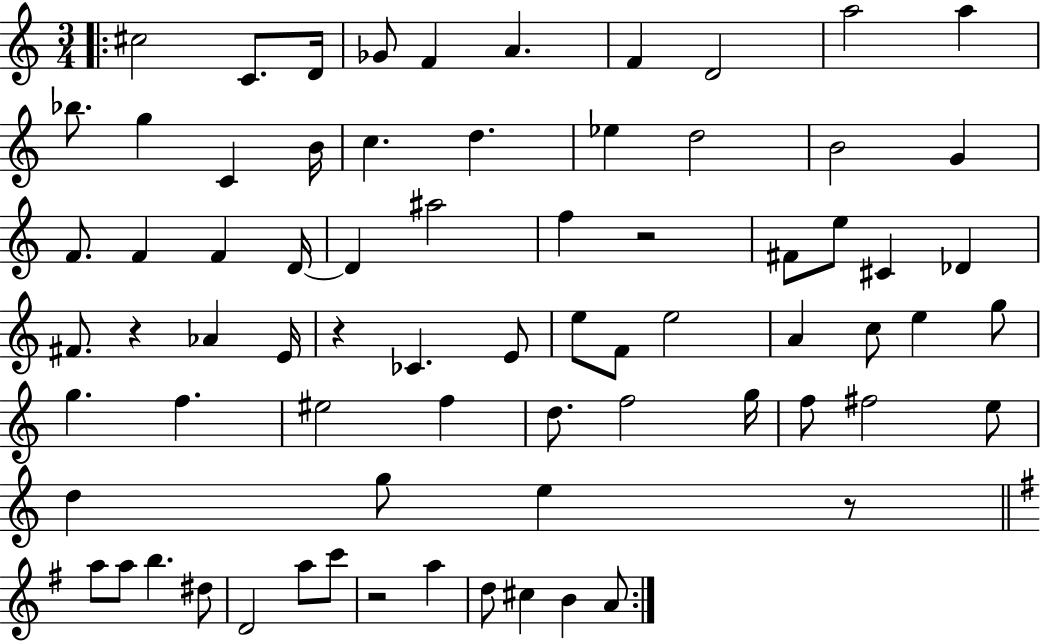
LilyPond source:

{
  \clef treble
  \numericTimeSignature
  \time 3/4
  \key c \major
  \repeat volta 2 { \bar ".|:" cis''2 c'8. d'16 | ges'8 f'4 a'4. | f'4 d'2 | a''2 a''4 | \break bes''8. g''4 c'4 b'16 | c''4. d''4. | ees''4 d''2 | b'2 g'4 | \break f'8. f'4 f'4 d'16~ | d'4 ais''2 | f''4 r2 | fis'8 e''8 cis'4 des'4 | \break fis'8. r4 aes'4 e'16 | r4 ces'4. e'8 | e''8 f'8 e''2 | a'4 c''8 e''4 g''8 | \break g''4. f''4. | eis''2 f''4 | d''8. f''2 g''16 | f''8 fis''2 e''8 | \break d''4 g''8 e''4 r8 | \bar "||" \break \key g \major a''8 a''8 b''4. dis''8 | d'2 a''8 c'''8 | r2 a''4 | d''8 cis''4 b'4 a'8 | \break }
}